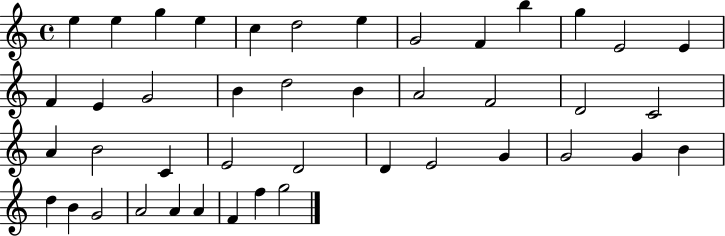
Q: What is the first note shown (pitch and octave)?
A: E5